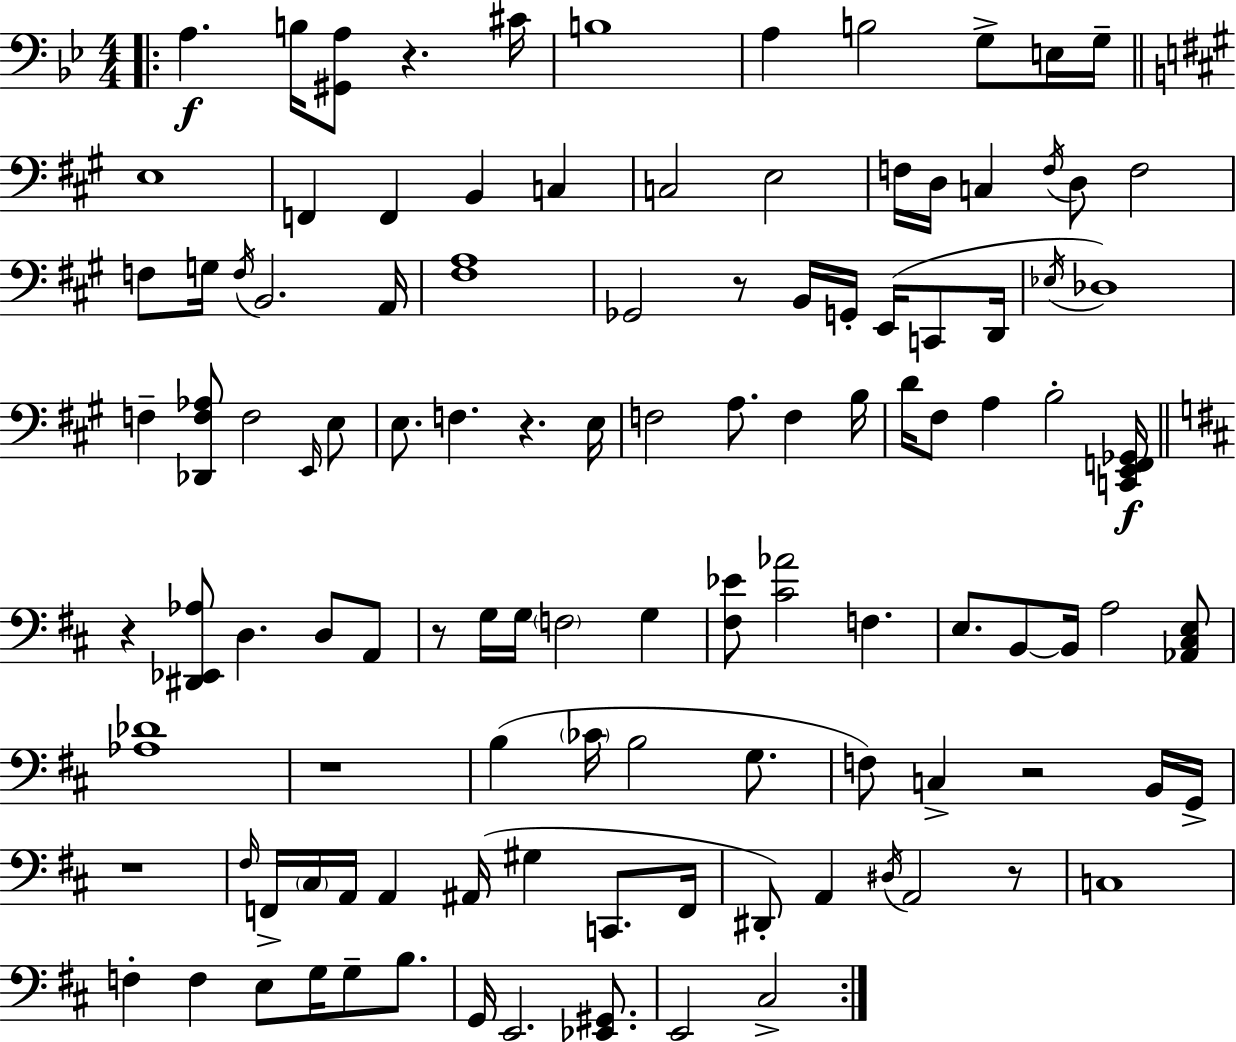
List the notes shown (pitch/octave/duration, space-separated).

A3/q. B3/s [G#2,A3]/e R/q. C#4/s B3/w A3/q B3/h G3/e E3/s G3/s E3/w F2/q F2/q B2/q C3/q C3/h E3/h F3/s D3/s C3/q {F3/s} D3/e F3/h F3/e G3/s {F3/s} B2/h. A2/s [F#3,A3]/w Gb2/h R/e B2/s G2/s E2/s C2/e D2/s {Eb3/s} Db3/w F3/q [Db2,F3,Ab3]/e F3/h {E2/s} E3/e E3/e. F3/q. R/q. E3/s F3/h A3/e. F3/q B3/s D4/s F#3/e A3/q B3/h [C2,E2,F2,Gb2]/s R/q [D#2,Eb2,Ab3]/e D3/q. D3/e A2/e R/e G3/s G3/s F3/h G3/q [F#3,Eb4]/e [C#4,Ab4]/h F3/q. E3/e. B2/e B2/s A3/h [Ab2,C#3,E3]/e [Ab3,Db4]/w R/w B3/q Cb4/s B3/h G3/e. F3/e C3/q R/h B2/s G2/s R/w {F#3/s} F2/s C#3/s A2/s A2/q A#2/s G#3/q C2/e. F2/s D#2/e A2/q {D#3/s} A2/h R/e C3/w F3/q F3/q E3/e G3/s G3/e B3/e. G2/s E2/h. [Eb2,G#2]/e. E2/h C#3/h